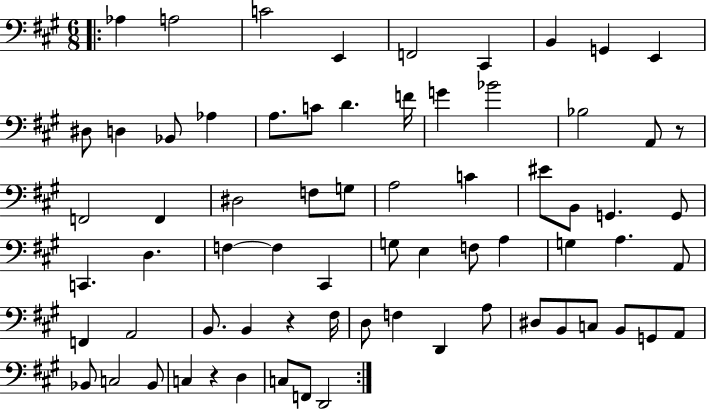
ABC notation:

X:1
T:
M:6/8
L:1/8
K:A clef=bass
|: _A,2 =A,4 | =C4 E,,2 | =F,,4 C,,2 | B,,2 =G,,2 E,,2 |
^D, =D,2 _B,, _A,2 | A,3/2 =C D3 =F/2 | =G2 _B4 | _B,4 A,, z |
=F,,4 =F,,2 | ^D,4 =F, =G, | A,4 =C2 | ^E B,, =G,,3 =G,, |
=C,,3 D,3 | =F,2- =F,2 C,,2 | =G, E,2 =F, A,2 | =G,2 A,3 A,, |
=F,,2 A,,4 | B,,3/2 B,,2 z2 F,/2 | D, =F,2 D,,2 A, | ^D, B,, =C, B,, =G,, A,, |
_B,, =C,4 _B,, | =C,2 z2 D,2 | =C, =F,, D,,4 :|